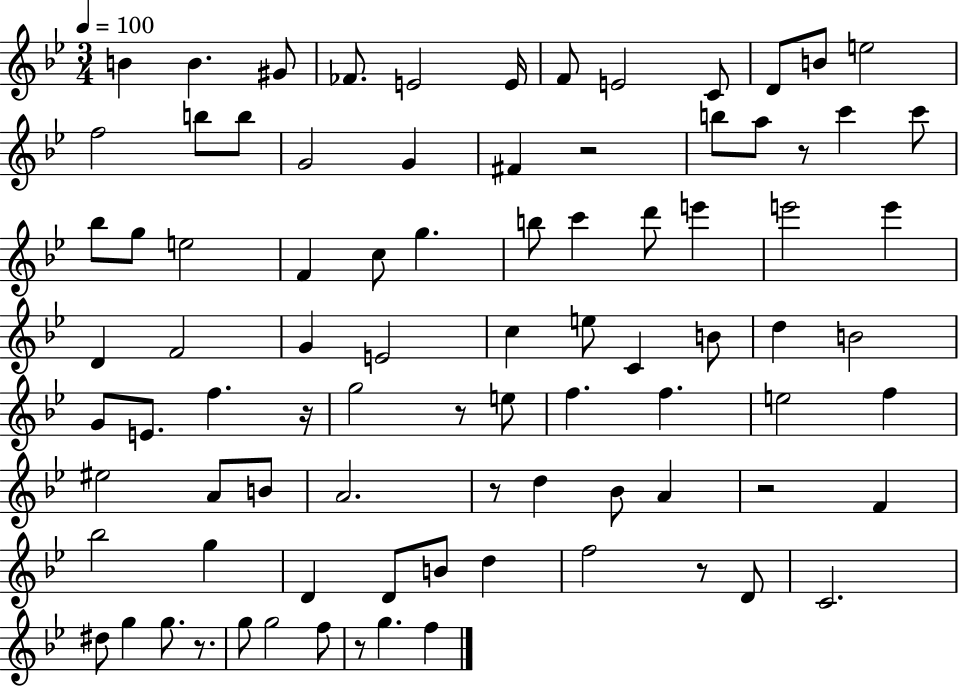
{
  \clef treble
  \numericTimeSignature
  \time 3/4
  \key bes \major
  \tempo 4 = 100
  b'4 b'4. gis'8 | fes'8. e'2 e'16 | f'8 e'2 c'8 | d'8 b'8 e''2 | \break f''2 b''8 b''8 | g'2 g'4 | fis'4 r2 | b''8 a''8 r8 c'''4 c'''8 | \break bes''8 g''8 e''2 | f'4 c''8 g''4. | b''8 c'''4 d'''8 e'''4 | e'''2 e'''4 | \break d'4 f'2 | g'4 e'2 | c''4 e''8 c'4 b'8 | d''4 b'2 | \break g'8 e'8. f''4. r16 | g''2 r8 e''8 | f''4. f''4. | e''2 f''4 | \break eis''2 a'8 b'8 | a'2. | r8 d''4 bes'8 a'4 | r2 f'4 | \break bes''2 g''4 | d'4 d'8 b'8 d''4 | f''2 r8 d'8 | c'2. | \break dis''8 g''4 g''8. r8. | g''8 g''2 f''8 | r8 g''4. f''4 | \bar "|."
}